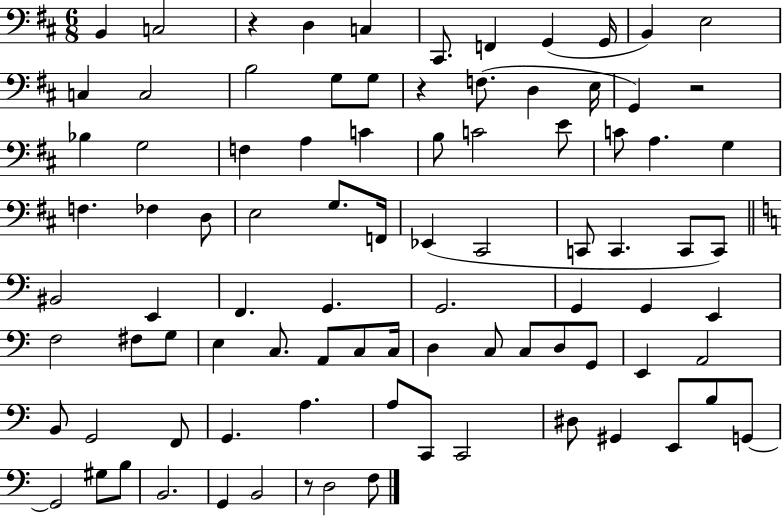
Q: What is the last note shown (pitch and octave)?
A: F3